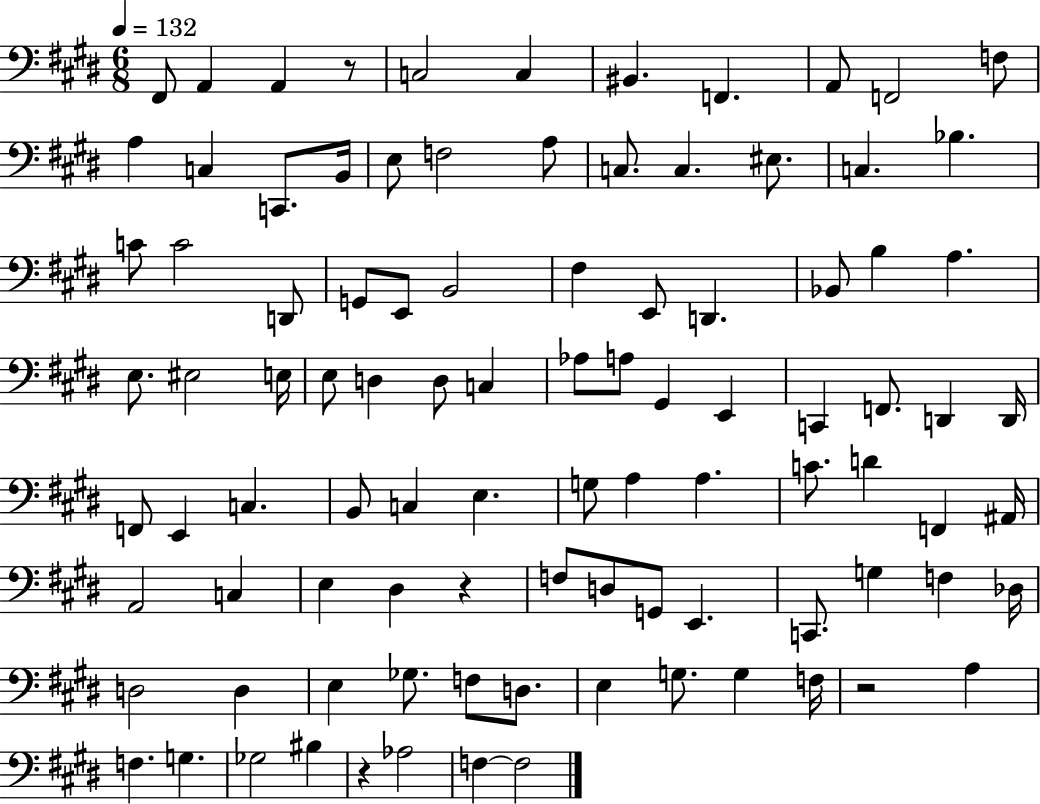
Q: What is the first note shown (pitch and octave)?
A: F#2